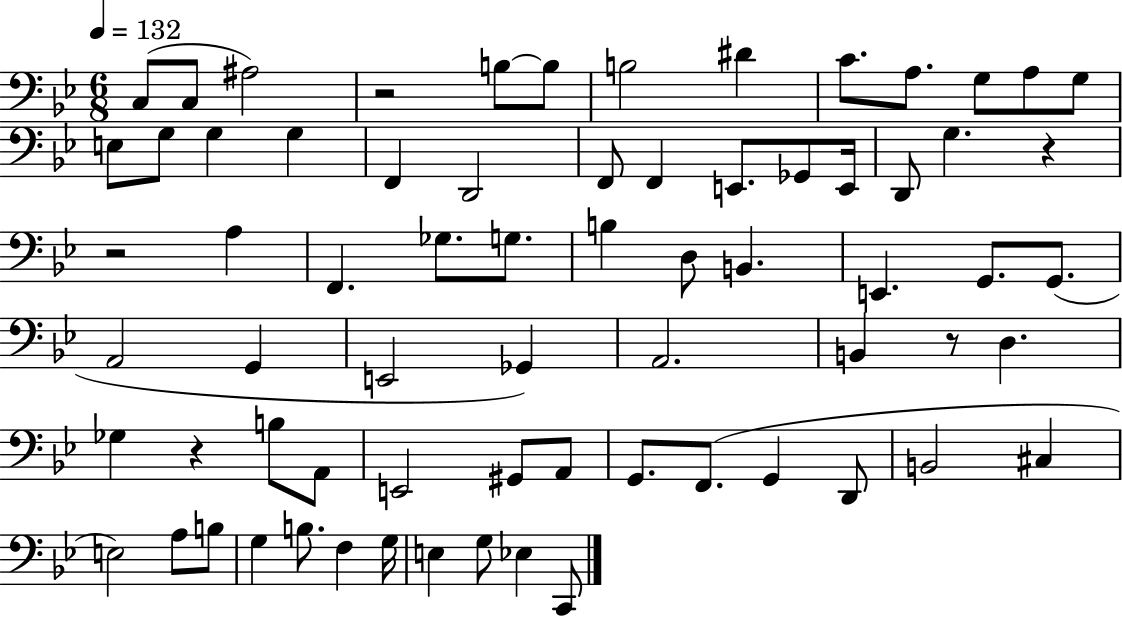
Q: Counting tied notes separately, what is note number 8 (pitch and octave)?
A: C4